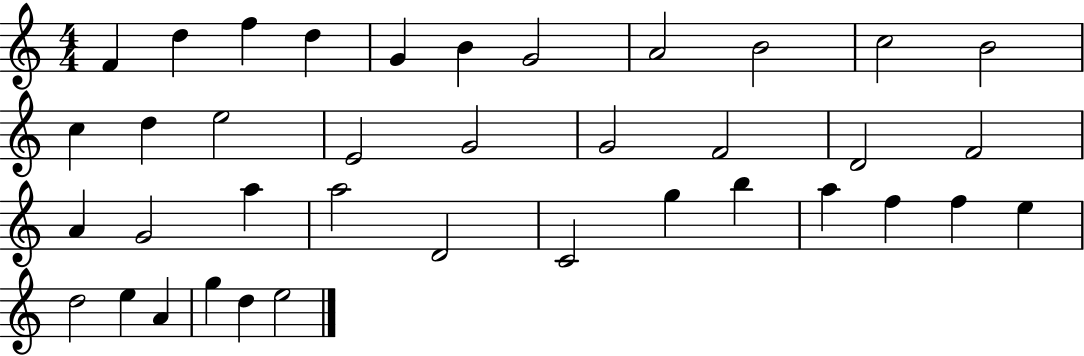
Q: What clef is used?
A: treble